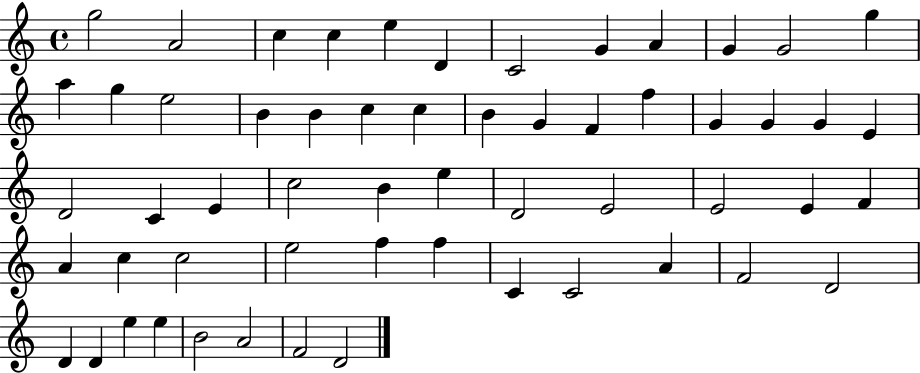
{
  \clef treble
  \time 4/4
  \defaultTimeSignature
  \key c \major
  g''2 a'2 | c''4 c''4 e''4 d'4 | c'2 g'4 a'4 | g'4 g'2 g''4 | \break a''4 g''4 e''2 | b'4 b'4 c''4 c''4 | b'4 g'4 f'4 f''4 | g'4 g'4 g'4 e'4 | \break d'2 c'4 e'4 | c''2 b'4 e''4 | d'2 e'2 | e'2 e'4 f'4 | \break a'4 c''4 c''2 | e''2 f''4 f''4 | c'4 c'2 a'4 | f'2 d'2 | \break d'4 d'4 e''4 e''4 | b'2 a'2 | f'2 d'2 | \bar "|."
}